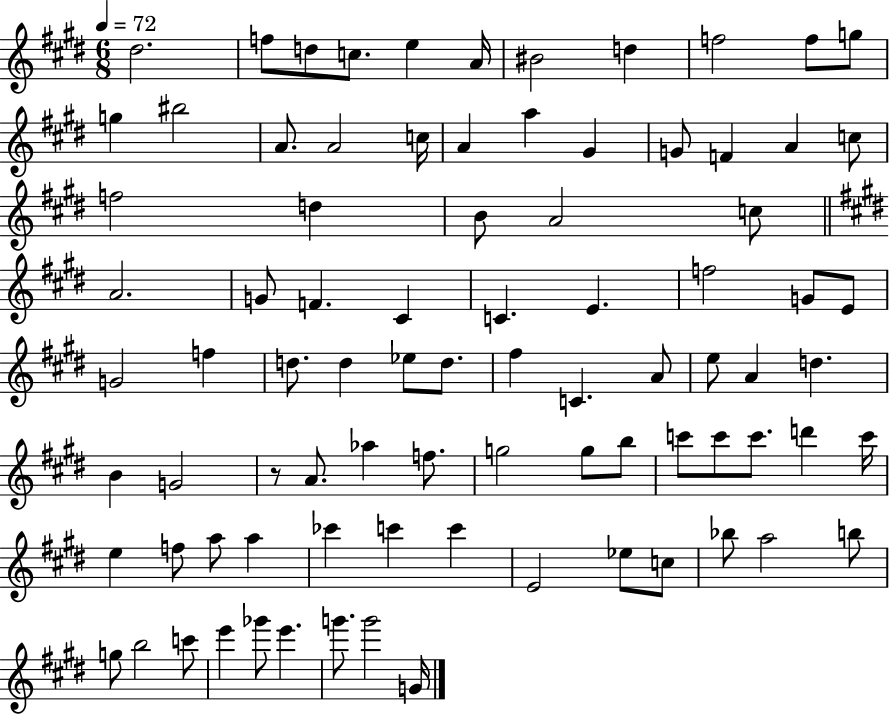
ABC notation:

X:1
T:
M:6/8
L:1/8
Q:1/4=72
K:E
d6 | =f =d =c3/2 e2 A/2 | ^B4 =d2 | =f4 =f =g |
=g2 ^b4 | A3/2 A4 =c/2 | A2 a2 G2 | =G =F2 A2 =c |
=f4 =d2 | B A4 =c ||
K:E
A6 | =G =F3 C2 | =C3 E3 | =f4 =G E |
=G4 =f2 | =d3/2 =d2 _e =d3/2 | f2 =C3 A | e A2 =d3 |
B2 =G4 | z A3/2 _a2 =f3/2 | =g4 =g b | =c' =c' =c'3/2 =d'2 =c'/2 |
e2 =f a a2 | _c'2 =c'2 =c'2 | E4 _e =c | _b a4 =b |
=g b4 =c' | e'2 _g' e'3 | =g'3/2 =g'4 =G/2 |]